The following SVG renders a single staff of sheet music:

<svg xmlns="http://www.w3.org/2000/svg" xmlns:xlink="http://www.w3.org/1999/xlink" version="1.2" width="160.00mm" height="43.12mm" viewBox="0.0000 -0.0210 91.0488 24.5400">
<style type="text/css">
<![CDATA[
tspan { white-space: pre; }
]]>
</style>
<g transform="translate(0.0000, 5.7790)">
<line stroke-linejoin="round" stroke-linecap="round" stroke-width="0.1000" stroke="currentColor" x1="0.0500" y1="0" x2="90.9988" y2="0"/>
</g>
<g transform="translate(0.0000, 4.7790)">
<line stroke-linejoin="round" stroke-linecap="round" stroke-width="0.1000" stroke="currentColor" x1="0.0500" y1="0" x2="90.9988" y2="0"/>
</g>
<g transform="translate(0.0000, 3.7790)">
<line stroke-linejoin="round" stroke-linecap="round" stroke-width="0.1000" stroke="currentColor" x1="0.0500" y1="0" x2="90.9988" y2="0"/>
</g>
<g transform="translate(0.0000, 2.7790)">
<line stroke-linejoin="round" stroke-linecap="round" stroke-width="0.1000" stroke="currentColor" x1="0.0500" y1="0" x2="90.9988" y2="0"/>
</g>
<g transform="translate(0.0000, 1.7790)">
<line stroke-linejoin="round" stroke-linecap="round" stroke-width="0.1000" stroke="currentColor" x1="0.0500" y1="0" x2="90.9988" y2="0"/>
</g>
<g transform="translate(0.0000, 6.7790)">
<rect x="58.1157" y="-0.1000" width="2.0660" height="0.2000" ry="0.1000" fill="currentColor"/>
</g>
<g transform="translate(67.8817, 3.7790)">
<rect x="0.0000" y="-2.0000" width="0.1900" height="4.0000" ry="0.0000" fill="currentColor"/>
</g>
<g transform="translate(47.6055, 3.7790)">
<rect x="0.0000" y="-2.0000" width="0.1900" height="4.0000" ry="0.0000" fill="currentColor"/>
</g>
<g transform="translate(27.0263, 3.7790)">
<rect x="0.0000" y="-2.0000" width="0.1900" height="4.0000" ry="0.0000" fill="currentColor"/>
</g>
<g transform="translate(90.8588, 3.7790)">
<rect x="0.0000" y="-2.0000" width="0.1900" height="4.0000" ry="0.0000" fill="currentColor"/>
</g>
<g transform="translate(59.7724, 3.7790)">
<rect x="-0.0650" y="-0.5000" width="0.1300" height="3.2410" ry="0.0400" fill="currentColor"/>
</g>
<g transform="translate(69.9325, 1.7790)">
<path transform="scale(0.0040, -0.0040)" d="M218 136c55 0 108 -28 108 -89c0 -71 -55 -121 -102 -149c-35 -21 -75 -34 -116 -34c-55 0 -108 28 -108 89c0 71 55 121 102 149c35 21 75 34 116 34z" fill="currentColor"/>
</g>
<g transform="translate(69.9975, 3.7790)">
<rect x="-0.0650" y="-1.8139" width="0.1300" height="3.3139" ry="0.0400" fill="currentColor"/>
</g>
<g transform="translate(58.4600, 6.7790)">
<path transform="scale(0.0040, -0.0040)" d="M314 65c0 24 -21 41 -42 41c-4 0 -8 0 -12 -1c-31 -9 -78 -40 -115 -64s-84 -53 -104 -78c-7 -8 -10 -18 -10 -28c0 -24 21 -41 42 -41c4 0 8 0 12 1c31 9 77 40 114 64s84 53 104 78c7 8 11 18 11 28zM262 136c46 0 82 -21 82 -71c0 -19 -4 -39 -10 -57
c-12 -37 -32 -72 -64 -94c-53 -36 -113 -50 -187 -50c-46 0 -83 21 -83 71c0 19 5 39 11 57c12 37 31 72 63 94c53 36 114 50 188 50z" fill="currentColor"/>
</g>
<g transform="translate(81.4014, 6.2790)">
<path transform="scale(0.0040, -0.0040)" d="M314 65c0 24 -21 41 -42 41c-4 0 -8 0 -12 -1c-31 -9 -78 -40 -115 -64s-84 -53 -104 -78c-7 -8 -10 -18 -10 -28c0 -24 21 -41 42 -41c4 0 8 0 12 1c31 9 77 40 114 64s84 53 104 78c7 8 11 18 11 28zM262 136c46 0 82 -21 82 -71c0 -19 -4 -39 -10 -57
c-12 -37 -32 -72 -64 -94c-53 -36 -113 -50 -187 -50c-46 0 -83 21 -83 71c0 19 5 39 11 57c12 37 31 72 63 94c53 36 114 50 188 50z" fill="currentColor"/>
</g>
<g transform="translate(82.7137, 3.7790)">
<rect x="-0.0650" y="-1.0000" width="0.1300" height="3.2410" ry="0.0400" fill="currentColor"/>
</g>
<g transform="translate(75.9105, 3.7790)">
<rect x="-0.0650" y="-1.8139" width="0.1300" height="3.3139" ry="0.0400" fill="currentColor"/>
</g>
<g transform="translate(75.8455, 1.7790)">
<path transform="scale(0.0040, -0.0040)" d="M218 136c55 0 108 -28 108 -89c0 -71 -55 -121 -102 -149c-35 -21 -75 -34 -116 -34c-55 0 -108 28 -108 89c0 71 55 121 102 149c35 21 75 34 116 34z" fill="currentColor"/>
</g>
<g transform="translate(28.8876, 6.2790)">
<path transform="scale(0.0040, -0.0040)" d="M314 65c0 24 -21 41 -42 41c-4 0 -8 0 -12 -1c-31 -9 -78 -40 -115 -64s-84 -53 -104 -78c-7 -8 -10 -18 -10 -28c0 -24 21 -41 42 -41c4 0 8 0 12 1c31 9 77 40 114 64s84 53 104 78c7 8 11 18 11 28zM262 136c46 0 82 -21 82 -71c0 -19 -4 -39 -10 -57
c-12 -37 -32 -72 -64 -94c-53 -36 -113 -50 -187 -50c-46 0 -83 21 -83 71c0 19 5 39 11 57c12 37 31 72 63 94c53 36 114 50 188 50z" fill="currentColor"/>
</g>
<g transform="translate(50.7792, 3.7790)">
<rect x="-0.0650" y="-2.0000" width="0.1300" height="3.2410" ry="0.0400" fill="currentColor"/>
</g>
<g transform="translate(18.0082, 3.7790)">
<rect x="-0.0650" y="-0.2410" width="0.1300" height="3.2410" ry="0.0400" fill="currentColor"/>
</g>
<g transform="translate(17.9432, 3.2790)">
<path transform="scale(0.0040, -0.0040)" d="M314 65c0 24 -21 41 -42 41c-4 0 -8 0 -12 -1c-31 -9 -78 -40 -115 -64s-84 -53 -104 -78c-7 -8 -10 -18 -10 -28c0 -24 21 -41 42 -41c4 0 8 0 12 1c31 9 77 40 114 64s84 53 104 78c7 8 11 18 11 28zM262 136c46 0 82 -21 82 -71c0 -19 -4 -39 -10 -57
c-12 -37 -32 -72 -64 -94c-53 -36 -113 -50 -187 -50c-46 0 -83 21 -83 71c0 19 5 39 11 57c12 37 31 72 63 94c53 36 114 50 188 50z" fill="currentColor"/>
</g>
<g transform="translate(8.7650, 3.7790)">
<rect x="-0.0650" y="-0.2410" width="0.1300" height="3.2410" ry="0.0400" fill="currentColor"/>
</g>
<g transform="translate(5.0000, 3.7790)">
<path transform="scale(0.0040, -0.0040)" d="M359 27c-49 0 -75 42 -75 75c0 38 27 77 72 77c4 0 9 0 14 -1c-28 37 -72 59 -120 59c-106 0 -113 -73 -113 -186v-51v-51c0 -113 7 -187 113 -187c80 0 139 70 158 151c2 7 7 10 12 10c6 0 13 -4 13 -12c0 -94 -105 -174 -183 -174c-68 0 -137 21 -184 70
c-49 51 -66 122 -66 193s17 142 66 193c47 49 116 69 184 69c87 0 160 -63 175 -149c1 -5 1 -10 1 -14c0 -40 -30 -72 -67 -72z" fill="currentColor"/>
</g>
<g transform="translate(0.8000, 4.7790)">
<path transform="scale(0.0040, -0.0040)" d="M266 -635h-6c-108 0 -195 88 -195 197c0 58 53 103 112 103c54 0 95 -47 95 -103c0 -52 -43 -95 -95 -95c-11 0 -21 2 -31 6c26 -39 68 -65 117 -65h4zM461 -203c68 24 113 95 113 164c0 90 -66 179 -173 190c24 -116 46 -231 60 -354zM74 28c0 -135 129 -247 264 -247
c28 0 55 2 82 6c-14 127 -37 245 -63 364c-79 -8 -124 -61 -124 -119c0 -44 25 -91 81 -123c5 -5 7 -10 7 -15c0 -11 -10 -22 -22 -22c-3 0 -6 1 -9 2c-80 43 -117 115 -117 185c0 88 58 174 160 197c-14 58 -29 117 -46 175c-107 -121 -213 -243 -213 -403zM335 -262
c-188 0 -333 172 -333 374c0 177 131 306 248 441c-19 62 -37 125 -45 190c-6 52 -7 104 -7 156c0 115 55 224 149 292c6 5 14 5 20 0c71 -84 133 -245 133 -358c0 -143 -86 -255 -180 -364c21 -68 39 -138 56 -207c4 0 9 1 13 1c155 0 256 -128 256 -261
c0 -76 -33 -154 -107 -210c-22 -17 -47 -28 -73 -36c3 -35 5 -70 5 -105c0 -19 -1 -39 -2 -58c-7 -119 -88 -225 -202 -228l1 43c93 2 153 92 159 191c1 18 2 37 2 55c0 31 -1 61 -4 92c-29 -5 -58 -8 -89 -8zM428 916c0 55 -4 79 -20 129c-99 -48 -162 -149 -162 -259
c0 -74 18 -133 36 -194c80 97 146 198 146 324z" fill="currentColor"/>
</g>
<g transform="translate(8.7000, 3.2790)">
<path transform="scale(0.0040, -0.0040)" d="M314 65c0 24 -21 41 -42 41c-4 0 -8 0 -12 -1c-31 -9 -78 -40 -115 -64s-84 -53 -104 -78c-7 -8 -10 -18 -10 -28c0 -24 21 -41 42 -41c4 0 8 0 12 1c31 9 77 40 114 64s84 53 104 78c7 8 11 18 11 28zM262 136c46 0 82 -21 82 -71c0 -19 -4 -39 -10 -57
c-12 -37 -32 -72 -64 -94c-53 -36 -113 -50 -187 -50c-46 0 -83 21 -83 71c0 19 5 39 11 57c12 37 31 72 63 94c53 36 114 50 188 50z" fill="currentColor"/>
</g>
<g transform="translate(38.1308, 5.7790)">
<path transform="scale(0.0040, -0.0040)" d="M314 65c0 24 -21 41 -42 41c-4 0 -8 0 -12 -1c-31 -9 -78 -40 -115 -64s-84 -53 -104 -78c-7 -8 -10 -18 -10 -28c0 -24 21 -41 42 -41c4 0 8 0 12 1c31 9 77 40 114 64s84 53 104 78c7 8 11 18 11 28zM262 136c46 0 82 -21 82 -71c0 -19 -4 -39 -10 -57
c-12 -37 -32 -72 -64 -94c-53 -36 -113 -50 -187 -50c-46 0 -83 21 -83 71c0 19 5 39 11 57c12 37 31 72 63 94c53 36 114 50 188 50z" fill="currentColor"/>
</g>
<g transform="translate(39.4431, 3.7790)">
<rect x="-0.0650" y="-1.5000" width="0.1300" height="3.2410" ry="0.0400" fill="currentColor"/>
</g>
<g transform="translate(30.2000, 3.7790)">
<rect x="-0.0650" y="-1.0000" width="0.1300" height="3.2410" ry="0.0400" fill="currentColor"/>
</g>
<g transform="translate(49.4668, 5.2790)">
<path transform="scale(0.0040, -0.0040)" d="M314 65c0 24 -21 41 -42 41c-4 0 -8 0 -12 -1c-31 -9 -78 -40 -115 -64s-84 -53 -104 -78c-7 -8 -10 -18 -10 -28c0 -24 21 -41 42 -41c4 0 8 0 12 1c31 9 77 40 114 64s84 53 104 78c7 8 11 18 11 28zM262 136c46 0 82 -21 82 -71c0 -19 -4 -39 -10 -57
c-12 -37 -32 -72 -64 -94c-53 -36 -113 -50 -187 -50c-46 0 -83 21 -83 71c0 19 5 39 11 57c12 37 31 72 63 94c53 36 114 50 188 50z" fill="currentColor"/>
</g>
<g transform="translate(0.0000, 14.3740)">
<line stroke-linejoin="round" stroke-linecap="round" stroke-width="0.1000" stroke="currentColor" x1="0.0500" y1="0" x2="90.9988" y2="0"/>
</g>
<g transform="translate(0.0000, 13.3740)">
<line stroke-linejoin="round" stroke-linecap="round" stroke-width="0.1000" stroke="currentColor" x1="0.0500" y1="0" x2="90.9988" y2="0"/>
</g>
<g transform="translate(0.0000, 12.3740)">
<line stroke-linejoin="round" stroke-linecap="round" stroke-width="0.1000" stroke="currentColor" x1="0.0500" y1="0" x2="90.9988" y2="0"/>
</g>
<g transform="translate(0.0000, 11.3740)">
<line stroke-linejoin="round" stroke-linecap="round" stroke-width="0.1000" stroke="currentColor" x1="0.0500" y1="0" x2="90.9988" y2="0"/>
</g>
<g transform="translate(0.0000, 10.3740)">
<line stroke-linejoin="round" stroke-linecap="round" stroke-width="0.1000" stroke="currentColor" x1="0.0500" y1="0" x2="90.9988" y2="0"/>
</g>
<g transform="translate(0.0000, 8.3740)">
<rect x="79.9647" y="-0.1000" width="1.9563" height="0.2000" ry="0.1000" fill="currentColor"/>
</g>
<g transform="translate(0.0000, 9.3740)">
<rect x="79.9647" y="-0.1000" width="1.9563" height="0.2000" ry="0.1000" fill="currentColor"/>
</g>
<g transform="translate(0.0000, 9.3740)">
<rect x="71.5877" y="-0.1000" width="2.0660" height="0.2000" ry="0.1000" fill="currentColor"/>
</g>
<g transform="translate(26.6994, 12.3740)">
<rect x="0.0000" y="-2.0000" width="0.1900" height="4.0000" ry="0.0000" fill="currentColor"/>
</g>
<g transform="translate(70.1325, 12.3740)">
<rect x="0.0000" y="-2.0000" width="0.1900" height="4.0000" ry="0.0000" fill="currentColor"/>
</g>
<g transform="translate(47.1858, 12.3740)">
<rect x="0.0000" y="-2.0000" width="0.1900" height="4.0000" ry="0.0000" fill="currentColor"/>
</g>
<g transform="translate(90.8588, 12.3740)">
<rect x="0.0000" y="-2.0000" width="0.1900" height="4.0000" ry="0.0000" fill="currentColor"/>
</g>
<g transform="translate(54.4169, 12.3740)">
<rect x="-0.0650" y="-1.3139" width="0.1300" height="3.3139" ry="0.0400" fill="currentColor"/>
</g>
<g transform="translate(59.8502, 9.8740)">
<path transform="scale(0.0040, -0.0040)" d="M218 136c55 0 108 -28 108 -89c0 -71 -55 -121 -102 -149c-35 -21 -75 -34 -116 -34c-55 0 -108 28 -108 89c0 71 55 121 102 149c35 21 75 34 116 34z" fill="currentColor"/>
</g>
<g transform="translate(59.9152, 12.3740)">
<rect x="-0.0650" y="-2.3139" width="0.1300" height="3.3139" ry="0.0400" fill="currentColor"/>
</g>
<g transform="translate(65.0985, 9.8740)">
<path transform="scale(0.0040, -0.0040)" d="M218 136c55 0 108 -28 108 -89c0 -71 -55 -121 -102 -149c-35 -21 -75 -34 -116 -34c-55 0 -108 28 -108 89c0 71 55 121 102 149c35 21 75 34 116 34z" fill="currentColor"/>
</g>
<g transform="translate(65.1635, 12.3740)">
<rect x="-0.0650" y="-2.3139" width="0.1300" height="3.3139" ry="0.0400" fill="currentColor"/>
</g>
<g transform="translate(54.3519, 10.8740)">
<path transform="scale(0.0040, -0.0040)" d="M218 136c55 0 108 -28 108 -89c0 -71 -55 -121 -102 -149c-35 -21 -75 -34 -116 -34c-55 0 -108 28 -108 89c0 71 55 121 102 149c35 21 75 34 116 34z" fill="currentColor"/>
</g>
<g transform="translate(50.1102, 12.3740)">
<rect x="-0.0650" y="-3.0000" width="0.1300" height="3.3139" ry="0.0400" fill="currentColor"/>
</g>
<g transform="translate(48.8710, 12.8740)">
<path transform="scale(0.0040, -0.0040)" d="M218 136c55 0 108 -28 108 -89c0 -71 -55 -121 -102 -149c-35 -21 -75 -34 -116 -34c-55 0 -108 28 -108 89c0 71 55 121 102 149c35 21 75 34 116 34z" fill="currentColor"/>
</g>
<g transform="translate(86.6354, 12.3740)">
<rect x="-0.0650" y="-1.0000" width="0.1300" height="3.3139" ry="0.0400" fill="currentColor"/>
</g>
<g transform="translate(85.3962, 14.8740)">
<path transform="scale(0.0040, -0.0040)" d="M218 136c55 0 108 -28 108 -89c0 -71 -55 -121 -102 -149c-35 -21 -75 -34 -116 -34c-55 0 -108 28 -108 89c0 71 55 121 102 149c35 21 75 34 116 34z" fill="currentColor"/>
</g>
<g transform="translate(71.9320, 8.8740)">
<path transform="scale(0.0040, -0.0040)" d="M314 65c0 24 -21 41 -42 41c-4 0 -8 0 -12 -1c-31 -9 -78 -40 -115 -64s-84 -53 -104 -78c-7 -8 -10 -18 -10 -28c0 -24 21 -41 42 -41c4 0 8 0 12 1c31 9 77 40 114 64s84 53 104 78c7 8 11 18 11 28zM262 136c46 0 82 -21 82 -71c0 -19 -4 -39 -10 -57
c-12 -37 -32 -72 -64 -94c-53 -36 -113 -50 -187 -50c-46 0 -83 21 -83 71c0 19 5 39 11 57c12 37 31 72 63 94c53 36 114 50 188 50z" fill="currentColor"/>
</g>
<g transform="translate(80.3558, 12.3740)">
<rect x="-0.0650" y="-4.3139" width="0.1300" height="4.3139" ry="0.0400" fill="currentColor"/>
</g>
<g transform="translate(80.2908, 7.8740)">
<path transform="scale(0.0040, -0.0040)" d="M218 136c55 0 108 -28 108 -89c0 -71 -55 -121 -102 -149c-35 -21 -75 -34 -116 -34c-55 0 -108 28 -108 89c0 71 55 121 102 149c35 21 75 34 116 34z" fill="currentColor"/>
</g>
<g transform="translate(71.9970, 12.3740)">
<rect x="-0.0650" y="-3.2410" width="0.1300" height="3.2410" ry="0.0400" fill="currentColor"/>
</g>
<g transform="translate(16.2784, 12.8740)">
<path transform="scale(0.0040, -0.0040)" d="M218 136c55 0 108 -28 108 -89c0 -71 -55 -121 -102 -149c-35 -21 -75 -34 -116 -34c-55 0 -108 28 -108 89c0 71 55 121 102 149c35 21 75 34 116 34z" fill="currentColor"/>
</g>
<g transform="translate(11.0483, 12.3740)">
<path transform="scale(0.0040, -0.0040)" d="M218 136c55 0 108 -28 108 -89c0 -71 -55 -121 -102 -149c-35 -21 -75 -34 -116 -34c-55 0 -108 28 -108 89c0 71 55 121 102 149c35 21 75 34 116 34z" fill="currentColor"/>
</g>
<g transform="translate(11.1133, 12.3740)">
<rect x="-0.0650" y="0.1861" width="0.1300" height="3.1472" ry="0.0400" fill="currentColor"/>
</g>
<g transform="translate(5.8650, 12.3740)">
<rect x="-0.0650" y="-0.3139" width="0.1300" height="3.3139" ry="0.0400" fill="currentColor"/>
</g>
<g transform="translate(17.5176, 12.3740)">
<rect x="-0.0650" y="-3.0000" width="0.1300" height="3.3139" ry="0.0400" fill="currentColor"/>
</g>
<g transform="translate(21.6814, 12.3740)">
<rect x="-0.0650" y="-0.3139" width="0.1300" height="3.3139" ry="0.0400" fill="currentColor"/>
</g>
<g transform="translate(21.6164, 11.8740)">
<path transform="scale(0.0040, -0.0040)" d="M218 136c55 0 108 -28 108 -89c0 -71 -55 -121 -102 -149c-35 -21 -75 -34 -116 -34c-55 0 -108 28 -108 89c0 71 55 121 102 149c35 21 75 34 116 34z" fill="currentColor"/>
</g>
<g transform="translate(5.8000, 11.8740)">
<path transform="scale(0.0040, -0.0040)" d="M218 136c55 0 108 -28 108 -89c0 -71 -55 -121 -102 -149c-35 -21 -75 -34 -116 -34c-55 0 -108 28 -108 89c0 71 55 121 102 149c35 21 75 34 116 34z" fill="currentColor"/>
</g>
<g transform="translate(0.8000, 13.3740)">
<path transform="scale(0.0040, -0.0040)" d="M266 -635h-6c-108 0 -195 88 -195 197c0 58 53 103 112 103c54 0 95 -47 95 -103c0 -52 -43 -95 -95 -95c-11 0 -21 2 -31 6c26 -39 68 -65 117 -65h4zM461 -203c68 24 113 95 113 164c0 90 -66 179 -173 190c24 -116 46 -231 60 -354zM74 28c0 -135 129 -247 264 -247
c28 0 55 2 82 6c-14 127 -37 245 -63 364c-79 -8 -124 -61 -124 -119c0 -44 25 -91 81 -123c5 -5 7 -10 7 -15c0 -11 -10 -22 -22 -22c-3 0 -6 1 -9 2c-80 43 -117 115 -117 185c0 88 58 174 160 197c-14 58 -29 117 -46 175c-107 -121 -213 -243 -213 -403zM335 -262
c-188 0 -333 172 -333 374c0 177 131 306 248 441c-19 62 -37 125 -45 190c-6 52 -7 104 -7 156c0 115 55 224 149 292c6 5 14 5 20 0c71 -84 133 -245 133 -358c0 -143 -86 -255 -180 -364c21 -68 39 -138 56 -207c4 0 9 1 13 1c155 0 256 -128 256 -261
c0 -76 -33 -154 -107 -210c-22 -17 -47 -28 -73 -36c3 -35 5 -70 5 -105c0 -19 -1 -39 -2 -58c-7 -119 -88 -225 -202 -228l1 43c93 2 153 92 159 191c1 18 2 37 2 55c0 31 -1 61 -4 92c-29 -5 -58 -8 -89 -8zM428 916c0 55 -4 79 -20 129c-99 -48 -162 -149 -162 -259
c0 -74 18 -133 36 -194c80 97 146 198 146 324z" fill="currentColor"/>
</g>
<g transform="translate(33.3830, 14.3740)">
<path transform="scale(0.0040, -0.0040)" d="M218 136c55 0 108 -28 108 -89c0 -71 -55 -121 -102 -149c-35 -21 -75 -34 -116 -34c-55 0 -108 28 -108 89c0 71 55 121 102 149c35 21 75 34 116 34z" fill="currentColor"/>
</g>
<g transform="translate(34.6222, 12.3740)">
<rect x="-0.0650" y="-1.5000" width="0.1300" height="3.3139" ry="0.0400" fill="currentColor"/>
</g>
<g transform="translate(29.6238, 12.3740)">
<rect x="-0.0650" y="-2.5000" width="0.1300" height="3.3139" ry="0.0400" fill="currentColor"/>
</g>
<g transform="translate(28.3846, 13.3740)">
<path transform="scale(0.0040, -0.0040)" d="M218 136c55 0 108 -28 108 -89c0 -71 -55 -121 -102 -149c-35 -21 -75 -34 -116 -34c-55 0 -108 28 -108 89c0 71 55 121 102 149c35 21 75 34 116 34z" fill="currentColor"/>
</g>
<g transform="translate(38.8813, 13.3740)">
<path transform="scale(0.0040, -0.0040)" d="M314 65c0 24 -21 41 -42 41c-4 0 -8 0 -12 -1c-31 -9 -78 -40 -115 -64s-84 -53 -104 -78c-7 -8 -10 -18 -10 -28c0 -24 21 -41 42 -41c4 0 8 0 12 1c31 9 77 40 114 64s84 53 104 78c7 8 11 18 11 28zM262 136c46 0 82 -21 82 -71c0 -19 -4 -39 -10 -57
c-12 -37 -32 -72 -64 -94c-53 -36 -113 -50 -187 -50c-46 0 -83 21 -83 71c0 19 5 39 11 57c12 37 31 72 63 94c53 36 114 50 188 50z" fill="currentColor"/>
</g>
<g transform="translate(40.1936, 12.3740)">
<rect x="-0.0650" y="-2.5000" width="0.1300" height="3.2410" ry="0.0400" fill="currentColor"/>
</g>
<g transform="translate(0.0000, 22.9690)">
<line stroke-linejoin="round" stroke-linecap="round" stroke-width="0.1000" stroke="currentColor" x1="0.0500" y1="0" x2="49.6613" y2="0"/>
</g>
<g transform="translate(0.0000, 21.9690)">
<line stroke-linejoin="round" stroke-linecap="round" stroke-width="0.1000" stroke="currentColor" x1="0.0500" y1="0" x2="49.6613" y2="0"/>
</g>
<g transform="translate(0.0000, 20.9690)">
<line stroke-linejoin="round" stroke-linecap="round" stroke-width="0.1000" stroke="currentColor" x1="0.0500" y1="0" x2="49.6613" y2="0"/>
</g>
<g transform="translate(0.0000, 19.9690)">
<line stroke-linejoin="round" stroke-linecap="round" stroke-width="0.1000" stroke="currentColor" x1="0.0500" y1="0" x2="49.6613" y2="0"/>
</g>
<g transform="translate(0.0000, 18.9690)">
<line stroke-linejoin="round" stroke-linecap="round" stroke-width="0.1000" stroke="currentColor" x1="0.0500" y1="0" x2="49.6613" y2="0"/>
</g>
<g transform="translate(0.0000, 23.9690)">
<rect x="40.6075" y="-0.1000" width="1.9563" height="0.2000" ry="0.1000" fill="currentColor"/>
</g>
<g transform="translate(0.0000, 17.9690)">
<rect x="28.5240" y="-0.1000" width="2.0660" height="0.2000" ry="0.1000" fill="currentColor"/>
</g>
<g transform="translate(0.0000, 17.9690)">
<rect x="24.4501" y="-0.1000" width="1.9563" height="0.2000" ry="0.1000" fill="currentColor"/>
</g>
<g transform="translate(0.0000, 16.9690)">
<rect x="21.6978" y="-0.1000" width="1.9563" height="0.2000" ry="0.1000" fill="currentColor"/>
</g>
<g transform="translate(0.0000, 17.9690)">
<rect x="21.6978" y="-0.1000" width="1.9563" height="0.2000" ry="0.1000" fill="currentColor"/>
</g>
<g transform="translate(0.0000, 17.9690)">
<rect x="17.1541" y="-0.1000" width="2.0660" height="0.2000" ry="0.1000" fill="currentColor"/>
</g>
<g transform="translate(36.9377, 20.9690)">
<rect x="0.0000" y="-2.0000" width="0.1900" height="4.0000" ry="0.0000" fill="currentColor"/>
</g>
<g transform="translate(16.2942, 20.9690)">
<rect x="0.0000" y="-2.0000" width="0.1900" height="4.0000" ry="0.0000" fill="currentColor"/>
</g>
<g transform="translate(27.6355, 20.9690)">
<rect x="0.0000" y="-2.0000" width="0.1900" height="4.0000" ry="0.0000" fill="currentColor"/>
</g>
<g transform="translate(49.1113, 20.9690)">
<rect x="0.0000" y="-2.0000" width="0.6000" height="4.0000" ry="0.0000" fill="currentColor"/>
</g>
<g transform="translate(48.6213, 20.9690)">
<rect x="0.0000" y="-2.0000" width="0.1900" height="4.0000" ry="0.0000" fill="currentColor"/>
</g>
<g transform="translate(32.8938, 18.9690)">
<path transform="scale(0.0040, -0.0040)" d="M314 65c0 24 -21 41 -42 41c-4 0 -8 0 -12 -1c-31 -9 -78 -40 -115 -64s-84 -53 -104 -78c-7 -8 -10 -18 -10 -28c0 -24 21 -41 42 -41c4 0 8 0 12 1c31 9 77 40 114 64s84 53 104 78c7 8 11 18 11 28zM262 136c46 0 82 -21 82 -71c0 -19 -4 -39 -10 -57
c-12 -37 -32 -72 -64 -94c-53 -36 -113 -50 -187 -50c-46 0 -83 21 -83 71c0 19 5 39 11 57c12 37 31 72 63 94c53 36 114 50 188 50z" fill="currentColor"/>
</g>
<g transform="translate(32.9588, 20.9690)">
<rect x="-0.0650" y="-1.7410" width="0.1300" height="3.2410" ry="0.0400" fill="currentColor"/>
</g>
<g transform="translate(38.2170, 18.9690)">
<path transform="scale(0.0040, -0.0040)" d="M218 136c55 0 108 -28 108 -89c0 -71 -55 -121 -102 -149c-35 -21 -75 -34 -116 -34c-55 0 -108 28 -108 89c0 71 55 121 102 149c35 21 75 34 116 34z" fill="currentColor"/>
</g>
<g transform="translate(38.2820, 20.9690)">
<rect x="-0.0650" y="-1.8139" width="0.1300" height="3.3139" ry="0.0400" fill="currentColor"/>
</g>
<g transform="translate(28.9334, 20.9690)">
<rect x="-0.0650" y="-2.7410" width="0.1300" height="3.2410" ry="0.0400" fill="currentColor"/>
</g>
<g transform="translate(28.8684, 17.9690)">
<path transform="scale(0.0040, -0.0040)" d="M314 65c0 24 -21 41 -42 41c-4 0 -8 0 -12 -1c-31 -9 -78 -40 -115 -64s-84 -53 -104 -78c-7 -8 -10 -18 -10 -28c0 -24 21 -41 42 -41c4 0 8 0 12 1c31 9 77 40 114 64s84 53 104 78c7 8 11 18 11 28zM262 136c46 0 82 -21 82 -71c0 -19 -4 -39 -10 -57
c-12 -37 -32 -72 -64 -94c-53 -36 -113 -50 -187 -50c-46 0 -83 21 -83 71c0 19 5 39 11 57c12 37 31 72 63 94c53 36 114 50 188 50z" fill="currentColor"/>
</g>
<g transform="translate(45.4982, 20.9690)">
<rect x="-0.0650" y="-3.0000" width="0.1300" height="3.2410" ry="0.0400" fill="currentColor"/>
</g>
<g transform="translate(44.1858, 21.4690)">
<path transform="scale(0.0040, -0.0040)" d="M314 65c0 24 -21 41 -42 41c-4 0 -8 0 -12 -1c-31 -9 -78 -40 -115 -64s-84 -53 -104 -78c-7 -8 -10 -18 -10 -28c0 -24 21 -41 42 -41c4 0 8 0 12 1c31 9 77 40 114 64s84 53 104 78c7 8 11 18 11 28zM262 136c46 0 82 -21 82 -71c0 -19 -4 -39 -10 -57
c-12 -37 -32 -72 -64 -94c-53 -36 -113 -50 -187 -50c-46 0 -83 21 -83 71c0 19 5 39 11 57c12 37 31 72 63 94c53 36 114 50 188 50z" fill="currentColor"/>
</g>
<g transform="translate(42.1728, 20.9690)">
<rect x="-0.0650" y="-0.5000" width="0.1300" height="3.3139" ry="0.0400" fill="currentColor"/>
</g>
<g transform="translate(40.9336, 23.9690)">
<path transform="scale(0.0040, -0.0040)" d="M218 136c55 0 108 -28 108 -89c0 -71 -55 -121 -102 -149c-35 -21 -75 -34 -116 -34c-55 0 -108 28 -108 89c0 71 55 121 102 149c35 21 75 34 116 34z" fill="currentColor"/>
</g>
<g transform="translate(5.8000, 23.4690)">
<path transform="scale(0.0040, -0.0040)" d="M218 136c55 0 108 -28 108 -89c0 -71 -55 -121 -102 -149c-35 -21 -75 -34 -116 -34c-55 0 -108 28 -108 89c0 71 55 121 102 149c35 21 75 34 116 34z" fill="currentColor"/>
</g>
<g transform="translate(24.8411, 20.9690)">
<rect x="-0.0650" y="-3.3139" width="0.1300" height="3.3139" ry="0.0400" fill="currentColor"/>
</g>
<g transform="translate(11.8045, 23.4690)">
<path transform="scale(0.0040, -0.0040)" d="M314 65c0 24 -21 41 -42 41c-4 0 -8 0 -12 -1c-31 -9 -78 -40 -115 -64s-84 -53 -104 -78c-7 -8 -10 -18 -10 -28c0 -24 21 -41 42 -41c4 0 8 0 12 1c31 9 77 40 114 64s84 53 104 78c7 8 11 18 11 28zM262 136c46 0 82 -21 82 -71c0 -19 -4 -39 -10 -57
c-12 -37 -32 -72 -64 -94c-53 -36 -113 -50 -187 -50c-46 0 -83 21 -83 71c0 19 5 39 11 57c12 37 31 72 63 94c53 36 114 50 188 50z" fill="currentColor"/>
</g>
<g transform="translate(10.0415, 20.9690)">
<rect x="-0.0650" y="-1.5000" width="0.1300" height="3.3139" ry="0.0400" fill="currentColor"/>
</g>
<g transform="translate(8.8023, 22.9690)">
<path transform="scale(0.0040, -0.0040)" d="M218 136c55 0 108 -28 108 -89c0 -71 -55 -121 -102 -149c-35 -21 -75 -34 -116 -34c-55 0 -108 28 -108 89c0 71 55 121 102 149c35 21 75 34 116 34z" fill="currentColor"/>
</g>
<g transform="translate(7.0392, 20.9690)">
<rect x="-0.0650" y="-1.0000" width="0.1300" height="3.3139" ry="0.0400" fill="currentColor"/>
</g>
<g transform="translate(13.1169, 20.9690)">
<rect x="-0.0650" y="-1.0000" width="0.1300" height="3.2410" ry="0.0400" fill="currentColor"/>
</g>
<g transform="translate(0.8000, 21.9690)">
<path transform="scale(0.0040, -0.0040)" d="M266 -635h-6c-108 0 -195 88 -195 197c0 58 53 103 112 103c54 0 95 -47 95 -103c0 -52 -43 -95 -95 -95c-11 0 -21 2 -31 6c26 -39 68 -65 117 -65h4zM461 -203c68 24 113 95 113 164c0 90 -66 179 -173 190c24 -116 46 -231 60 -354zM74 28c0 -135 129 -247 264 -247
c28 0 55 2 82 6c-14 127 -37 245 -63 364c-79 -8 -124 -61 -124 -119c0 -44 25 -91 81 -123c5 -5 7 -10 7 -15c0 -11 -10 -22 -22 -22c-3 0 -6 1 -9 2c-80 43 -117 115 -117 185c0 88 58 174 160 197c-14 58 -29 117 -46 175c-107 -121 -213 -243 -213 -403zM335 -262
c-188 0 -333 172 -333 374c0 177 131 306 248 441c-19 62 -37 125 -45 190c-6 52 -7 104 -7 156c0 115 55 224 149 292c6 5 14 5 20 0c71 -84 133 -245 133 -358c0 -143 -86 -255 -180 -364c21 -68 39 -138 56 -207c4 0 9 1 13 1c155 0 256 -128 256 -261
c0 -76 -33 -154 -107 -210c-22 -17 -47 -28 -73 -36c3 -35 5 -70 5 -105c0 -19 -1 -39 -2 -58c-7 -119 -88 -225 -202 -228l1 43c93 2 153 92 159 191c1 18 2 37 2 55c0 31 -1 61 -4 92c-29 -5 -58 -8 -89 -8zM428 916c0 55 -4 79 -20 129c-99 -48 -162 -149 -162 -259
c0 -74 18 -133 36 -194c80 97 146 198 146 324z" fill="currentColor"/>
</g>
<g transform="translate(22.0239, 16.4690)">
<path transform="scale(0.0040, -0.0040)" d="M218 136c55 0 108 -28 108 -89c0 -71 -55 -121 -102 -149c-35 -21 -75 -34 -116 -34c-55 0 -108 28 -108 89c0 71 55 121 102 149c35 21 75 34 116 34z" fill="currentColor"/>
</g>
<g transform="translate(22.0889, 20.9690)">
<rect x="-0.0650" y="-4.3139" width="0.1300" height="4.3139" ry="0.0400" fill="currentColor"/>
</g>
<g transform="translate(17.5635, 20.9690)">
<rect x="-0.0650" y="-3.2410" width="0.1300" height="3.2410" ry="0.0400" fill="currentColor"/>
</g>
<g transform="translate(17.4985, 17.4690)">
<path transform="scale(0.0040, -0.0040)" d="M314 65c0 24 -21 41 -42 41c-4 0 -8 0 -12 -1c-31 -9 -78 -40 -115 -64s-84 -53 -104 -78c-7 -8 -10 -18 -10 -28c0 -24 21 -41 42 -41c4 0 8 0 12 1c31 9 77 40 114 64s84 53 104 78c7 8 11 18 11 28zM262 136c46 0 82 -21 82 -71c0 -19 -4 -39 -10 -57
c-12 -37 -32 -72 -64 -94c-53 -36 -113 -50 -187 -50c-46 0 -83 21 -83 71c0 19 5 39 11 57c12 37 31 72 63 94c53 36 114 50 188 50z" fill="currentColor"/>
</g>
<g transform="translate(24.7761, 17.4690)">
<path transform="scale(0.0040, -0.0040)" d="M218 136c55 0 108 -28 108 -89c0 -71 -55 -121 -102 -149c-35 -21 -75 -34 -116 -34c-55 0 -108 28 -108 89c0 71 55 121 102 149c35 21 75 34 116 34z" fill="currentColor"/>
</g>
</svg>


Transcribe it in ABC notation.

X:1
T:
M:C
L:1/8
K:C
c4 c4 | D4 E4 | F4 C4 | f2 f2 D4 |
c2 B2 A2 c2 | G2 E2 G4 | A2 e2 g2 g2 | b4 d'2 D2 |
D2 E2 D4 | b4 d'2 b2 | a4 f4 | f2 C2 A4 |]